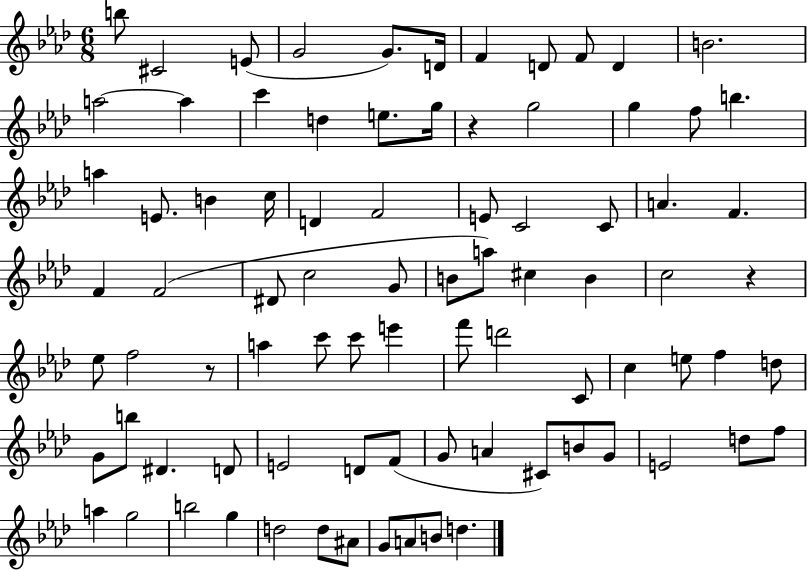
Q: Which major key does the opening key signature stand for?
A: Ab major